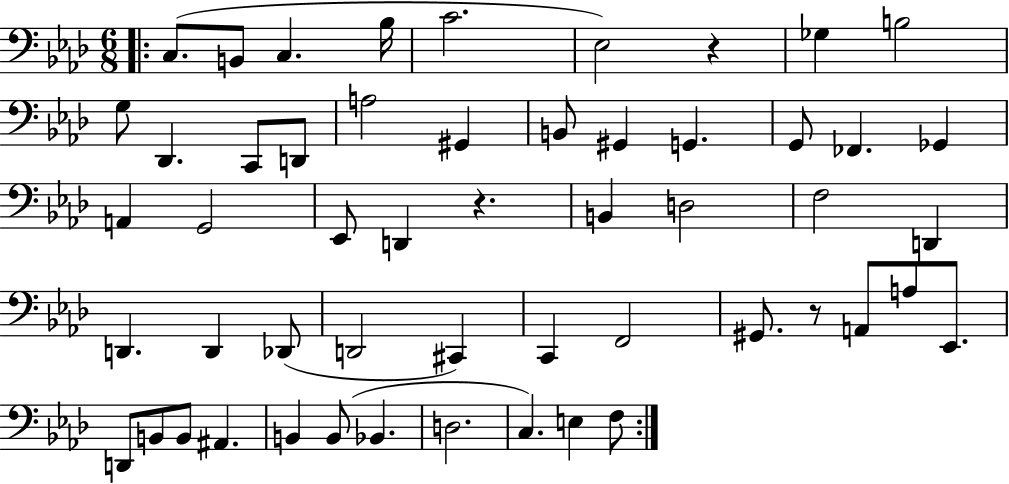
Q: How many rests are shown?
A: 3